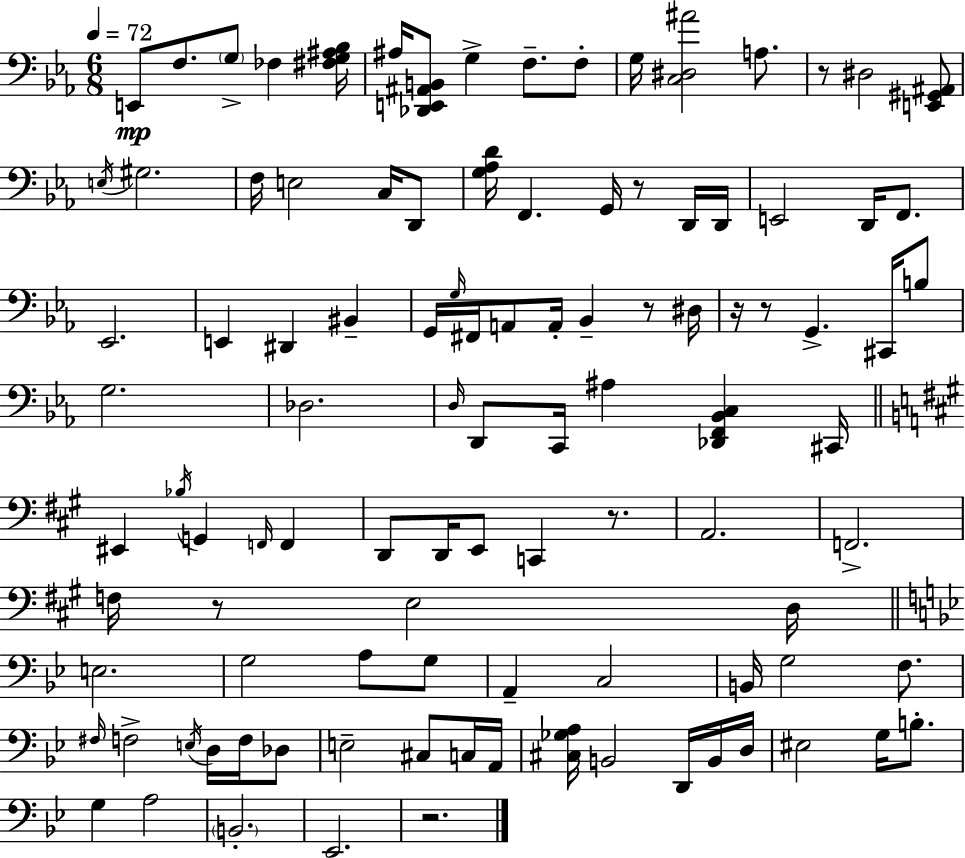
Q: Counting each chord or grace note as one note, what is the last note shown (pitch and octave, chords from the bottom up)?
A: Eb2